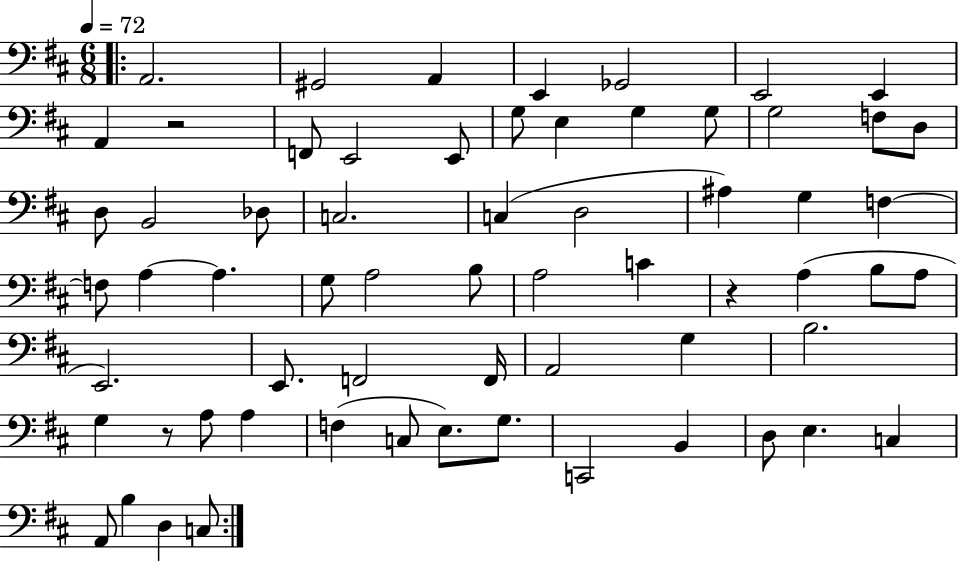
X:1
T:
M:6/8
L:1/8
Q:1/4=72
K:D clef=bass
|: A,,6 | ^G,,4 A,,2 | E,,2 _G,,4 | E,,4 E,,2 |
A,,2 z4 | =F,, E,,4 E,, | G, E,2 G,2 G, | G,4 =F, D, |
D, B,,4 _D, | =C,6 | (=C,2 D,4 | ^A,2) G,2 =F,2- |
=F, A,2- A,3 | G, A,4 B, | A,4 =C2 | z2 (A,2 B, A, |
E,,6) | E,,3/2 =F,,4 =F,,/2 | A,,4 G,2 | B,6 |
G,2 z A, A,2 | (=F,2 =C, E,3/2) G,3/2 | =C,,4 B,,2 | D, E,3 =C,2 |
A,, B,2 D,2 =C, :|